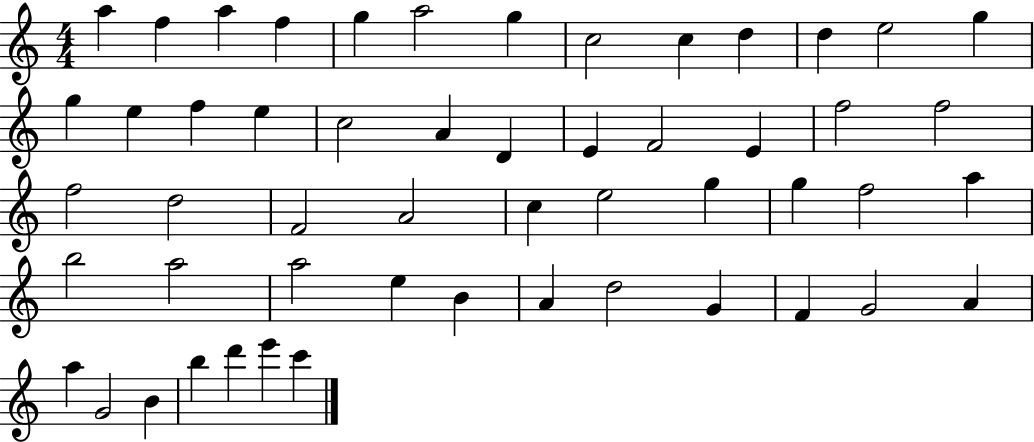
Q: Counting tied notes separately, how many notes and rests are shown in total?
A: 53